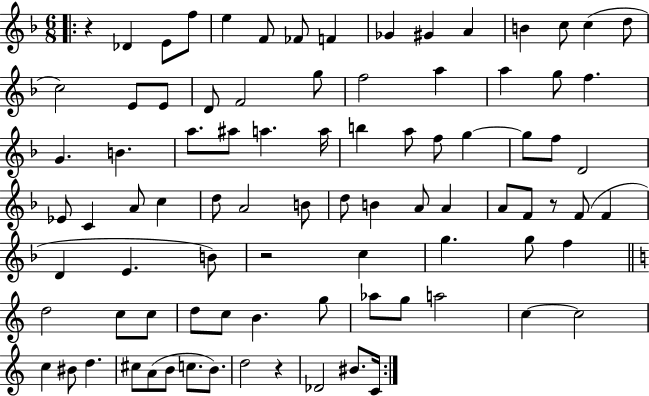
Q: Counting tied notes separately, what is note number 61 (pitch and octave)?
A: D5